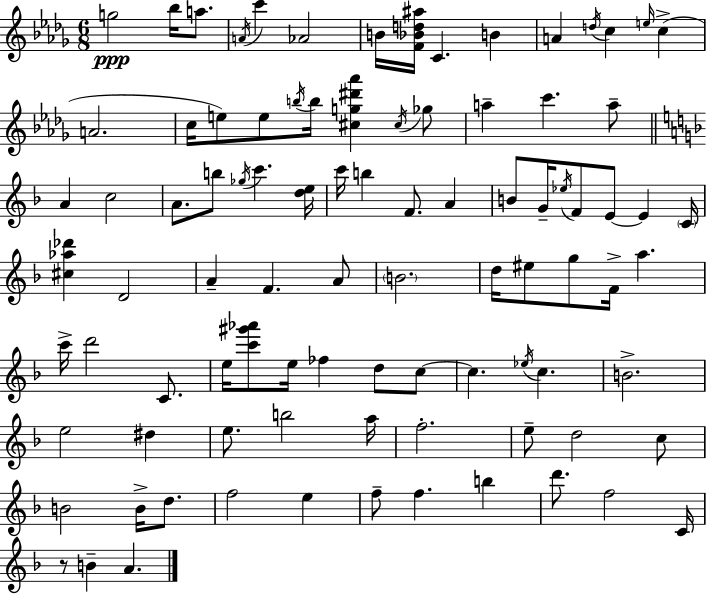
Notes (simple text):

G5/h Bb5/s A5/e. {A4/s} C6/q Ab4/h B4/s [F4,Bb4,D5,A#5]/s C4/q. B4/q A4/q {D5/s} C5/q {E5/s} C5/q A4/h. C5/s E5/e E5/e {B5/s} B5/s [C#5,G5,D#6,Ab6]/q {C#5/s} Gb5/e A5/q C6/q. A5/e A4/q C5/h A4/e. B5/e {Gb5/s} C6/q. [D5,E5]/s C6/s B5/q F4/e. A4/q B4/e G4/s {Eb5/s} F4/e E4/e E4/q C4/s [C#5,Ab5,Db6]/q D4/h A4/q F4/q. A4/e B4/h. D5/s E#5/e G5/e F4/s A5/q. C6/s D6/h C4/e. E5/s [C6,G#6,Ab6]/e E5/s Fb5/q D5/e C5/e C5/q. {Eb5/s} C5/q. B4/h. E5/h D#5/q E5/e. B5/h A5/s F5/h. E5/e D5/h C5/e B4/h B4/s D5/e. F5/h E5/q F5/e F5/q. B5/q D6/e. F5/h C4/s R/e B4/q A4/q.